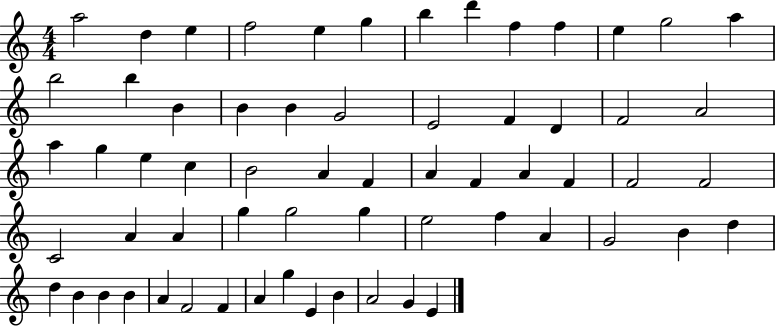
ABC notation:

X:1
T:
M:4/4
L:1/8
K:C
a4 d2 e2 | f4 e2 g2 | b2 d'2 f2 f2 | e2 g4 a2 |
b4 b2 B2 | B2 B2 G4 | E4 F2 D2 | F4 A4 |
a2 g2 e2 c2 | B4 A2 F2 | A2 F2 A2 F2 | F4 F4 |
C4 A2 A2 | g2 g4 g2 | e4 f2 A2 | G4 B2 d2 |
d2 B2 B2 B2 | A2 F4 F2 | A2 g2 E2 B2 | A4 G2 E2 |]